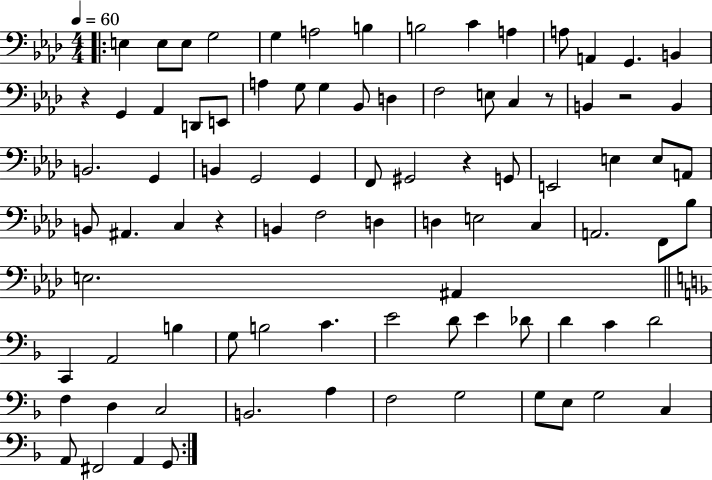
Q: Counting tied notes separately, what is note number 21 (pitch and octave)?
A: G3